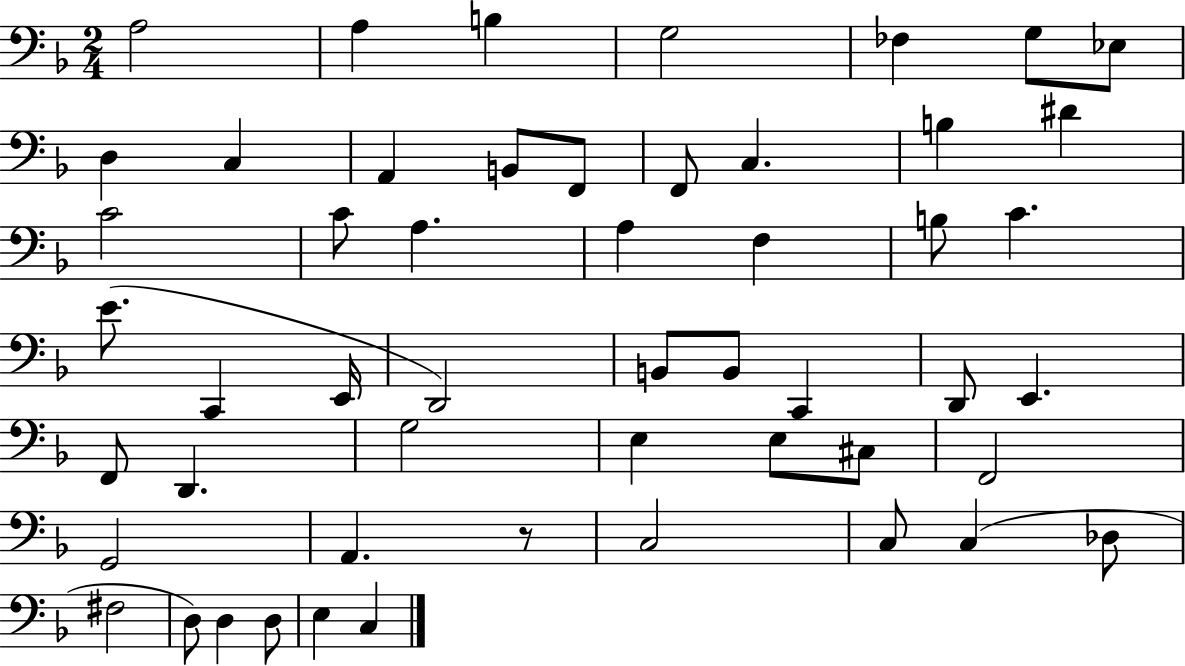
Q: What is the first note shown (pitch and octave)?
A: A3